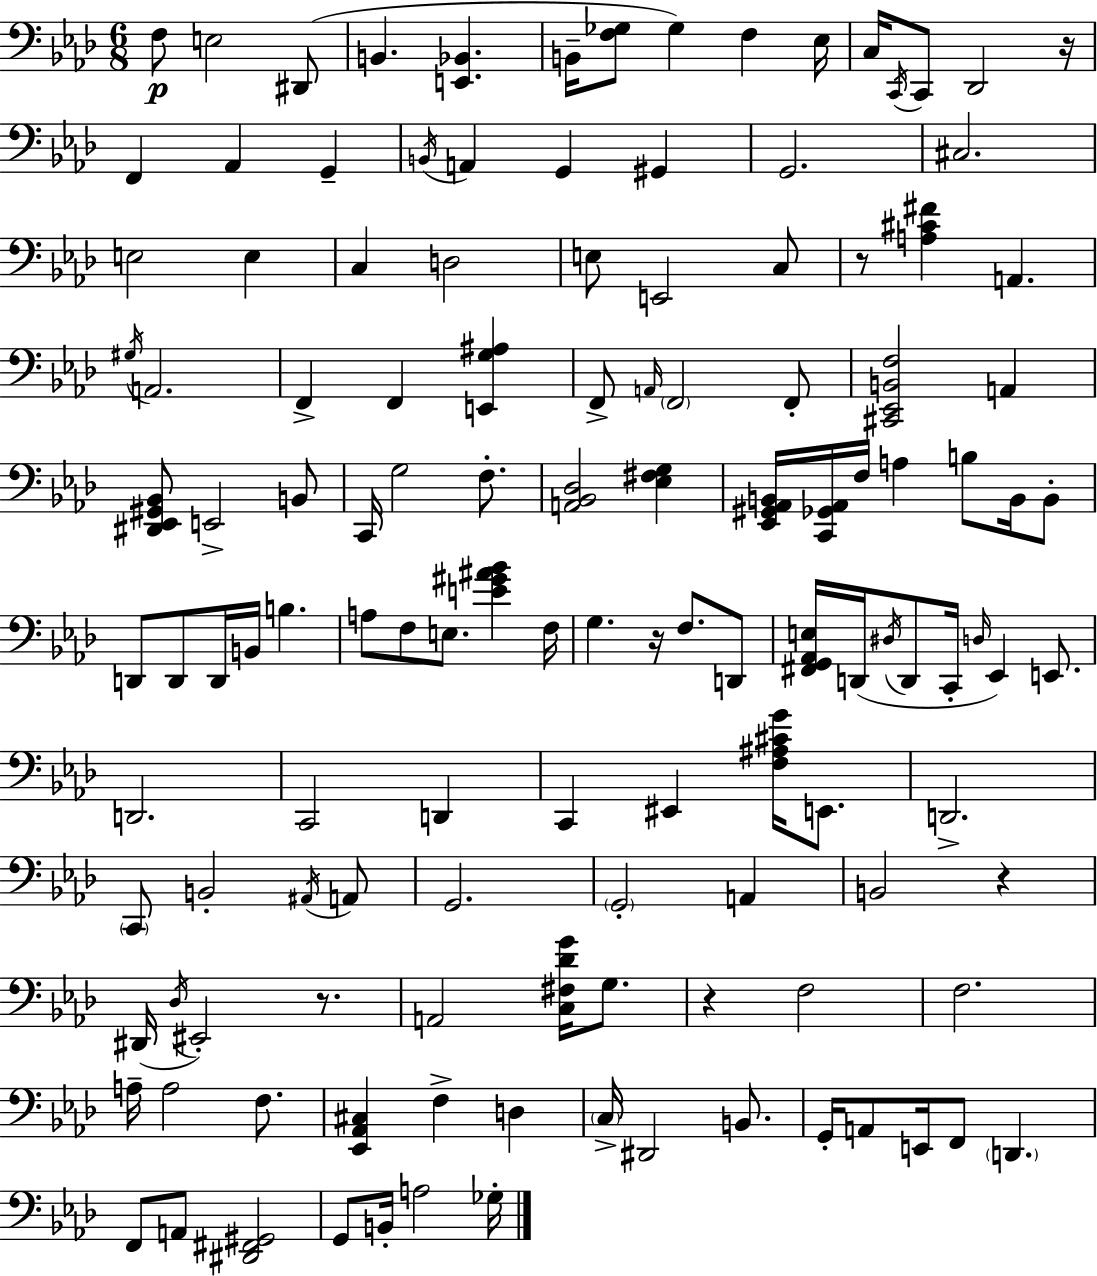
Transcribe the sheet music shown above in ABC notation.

X:1
T:
M:6/8
L:1/8
K:Ab clef=bass
!p!F, =E,4 (^D,, | =B,,3 [=E,,_B,,]3 | !tenuto!=B,,/2 [F,_G,] _G,2) F,2 E,/2 | C,/2 {/C,,/2} C,, D,,4 z/2 |
F,,2 A,,2 !tenuto!G,,2 | {/=B,,/2} =A,,2 G,,2 ^G,,2 | G,,6 | ^C,6 |
=E,4 =E,2 | C,2 =D,4 | =E, =E,,4 C, | z [=A,^C^F]2 =A,,3 |
{/^G,/2} =A,,6 | !accent!F,,2 F,,2 [=E,,G,^A,]2 | !accent!F,, {=A,,/2} F,,4 .F,, | [^C,,E,,=B,,F,]4 =A,,2 |
[^D,,E,,^G,,B,,] !accent!=E,,4 =B,, | C,,/2 G,4 .F,3/2 | [=A,,B,,D,]4 [E,^F,G,]2 | [E,,^G,,A,,=B,,]/2 [C,,_G,,A,,]/2 F,/2 =A,2 =B, =B,,/2 .=B,, |
=D,, =D,, =D,,/2 =B,,/2 =B,3 | =A, F, =E,3/2 [=E^G^AB]2 F,/2 | G,3 z/2 F,3/2 =D,, | [^F,,G,,A,,=E,]/2 (=D,,/2 {/^D,/2} =D,, .C,,/2 {=D,/2} _E,,2) =E,,3/2 |
=D,,6 | C,,4 =D,,2 | C,,2 ^E,,2 [F,^A,^CG]/2 =E,,3/2 | !accent!=D,,6 |
C,, .=B,,4 {/^A,,/2} =A,, | G,,6 | .G,,4 =A,,2 | =B,,4 z2 |
(^D,,/2 {/_D,/2} .^E,,4) z3/2 | =A,,4 [C,^F,DG]/2 G,3/2 | z2 F,4 | F,6 |
!tenuto!=A,/2 =A,4 F,3/2 | [E,,A,,^C,]2 !accent!F,2 =D,2 | !accent!C,/2 ^D,,4 =B,,3/2 | .G,,/2 =A,, =E,,/2 F,, =D,,3 |
F,, =A,, [^D,,^F,,^G,,]4 | G,, .=B,,/2 =A,4 ._G,/2 |]